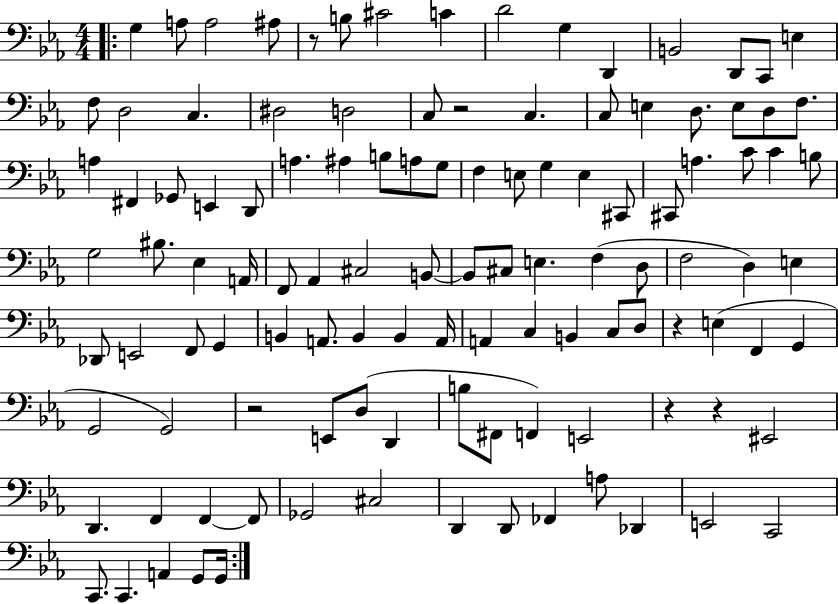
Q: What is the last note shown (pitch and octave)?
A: G2